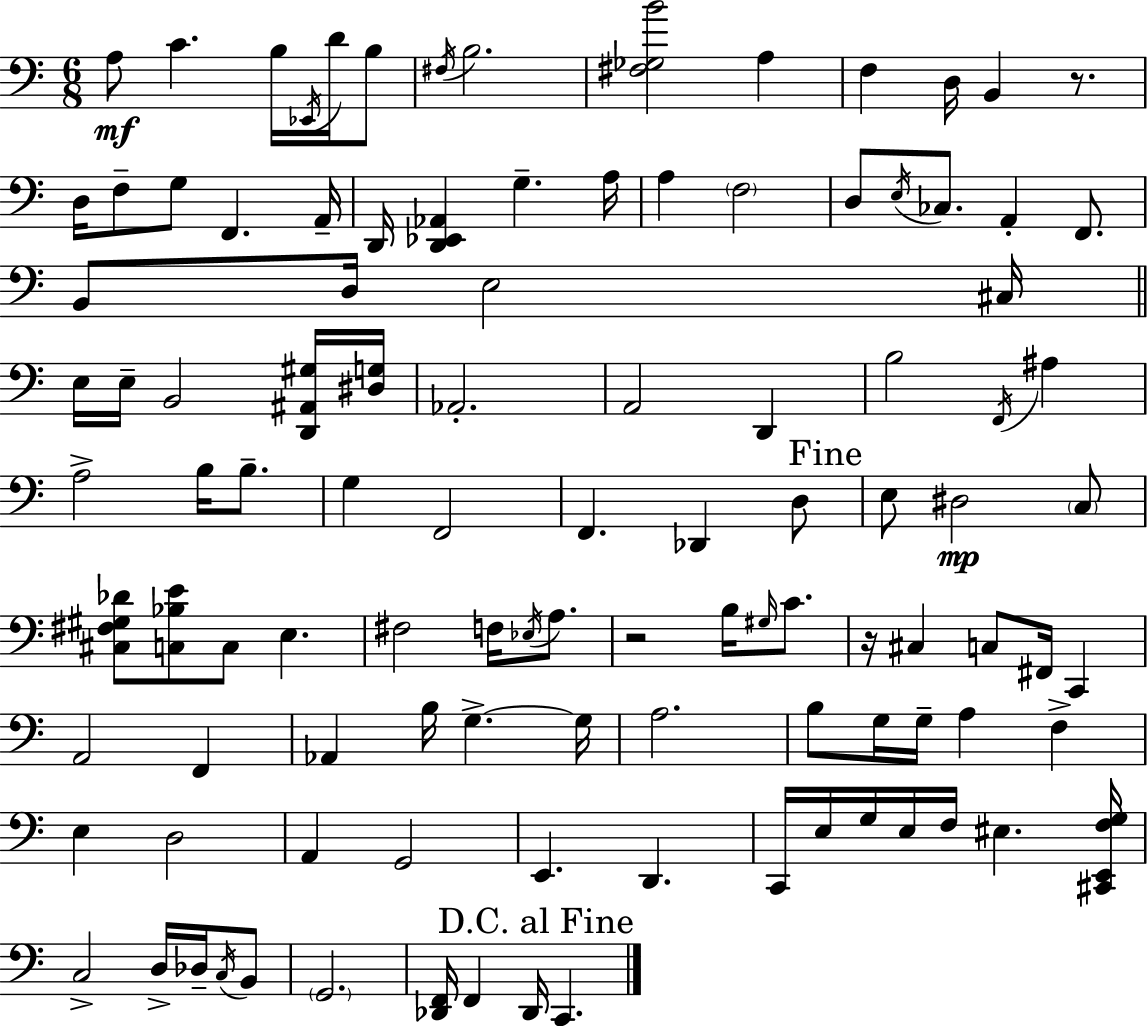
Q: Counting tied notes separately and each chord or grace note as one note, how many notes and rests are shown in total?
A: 108